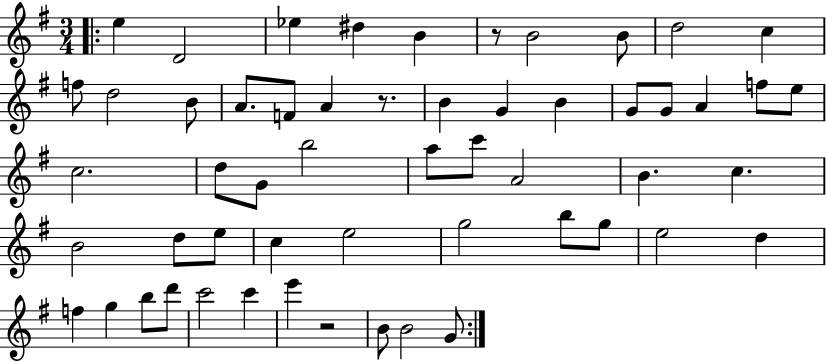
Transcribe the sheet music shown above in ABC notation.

X:1
T:
M:3/4
L:1/8
K:G
|: e2 D4 | _e2 ^d2 B2 | z B4 B | d4 c2 |
=f d4 B | A3/2 =F A2 z3/2 | B2 G2 B2 | G G A2 =f e |
c6 | d G b4 | a c' A4 | B3 c3 |
B4 d e | c2 e4 | g4 b g | e4 d2 |
=f2 g2 b d' | c'4 c'2 | e'2 z4 | B B4 G :|